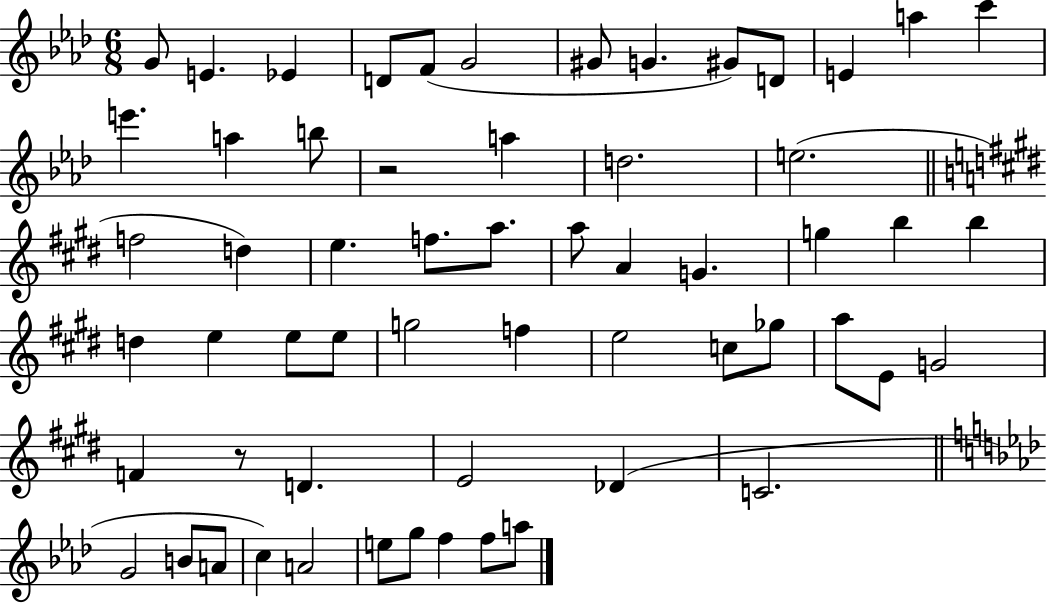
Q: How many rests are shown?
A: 2